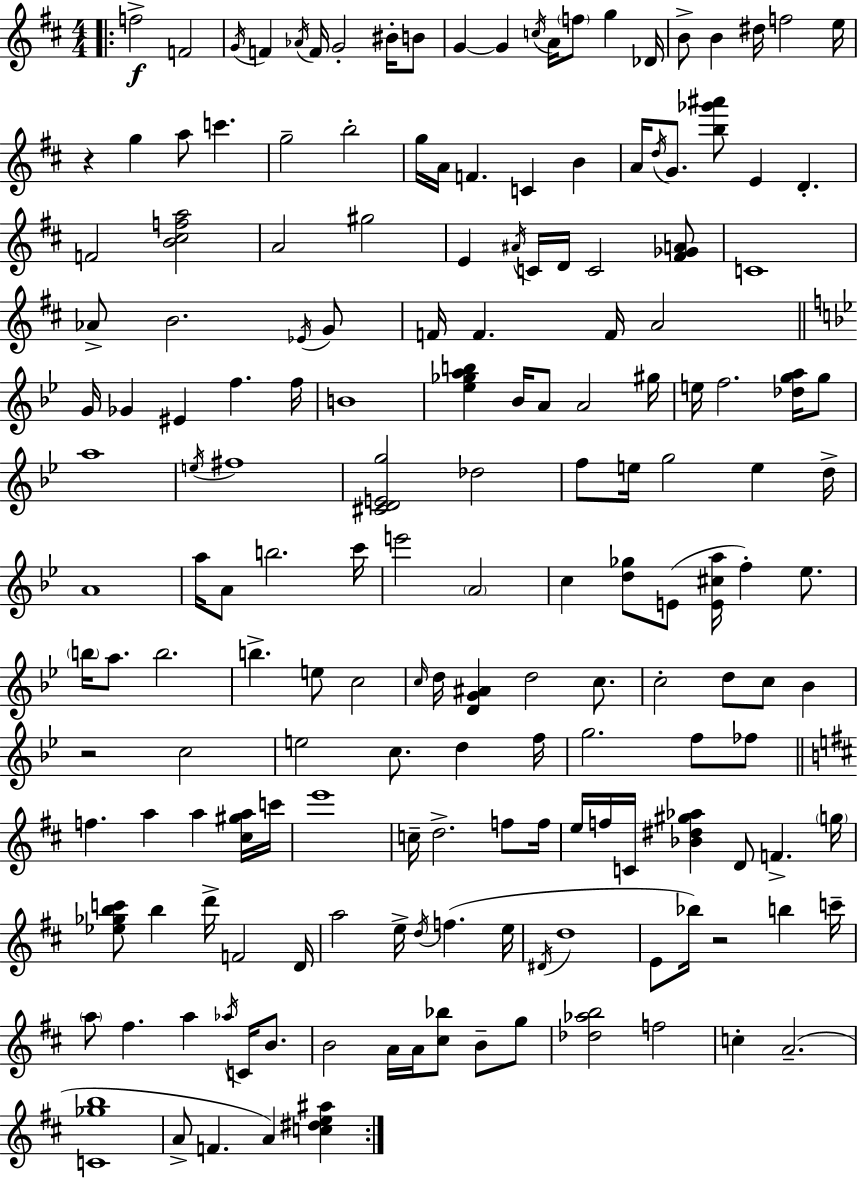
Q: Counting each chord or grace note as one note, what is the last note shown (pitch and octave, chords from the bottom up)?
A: [C5,D#5,E5,A#5]